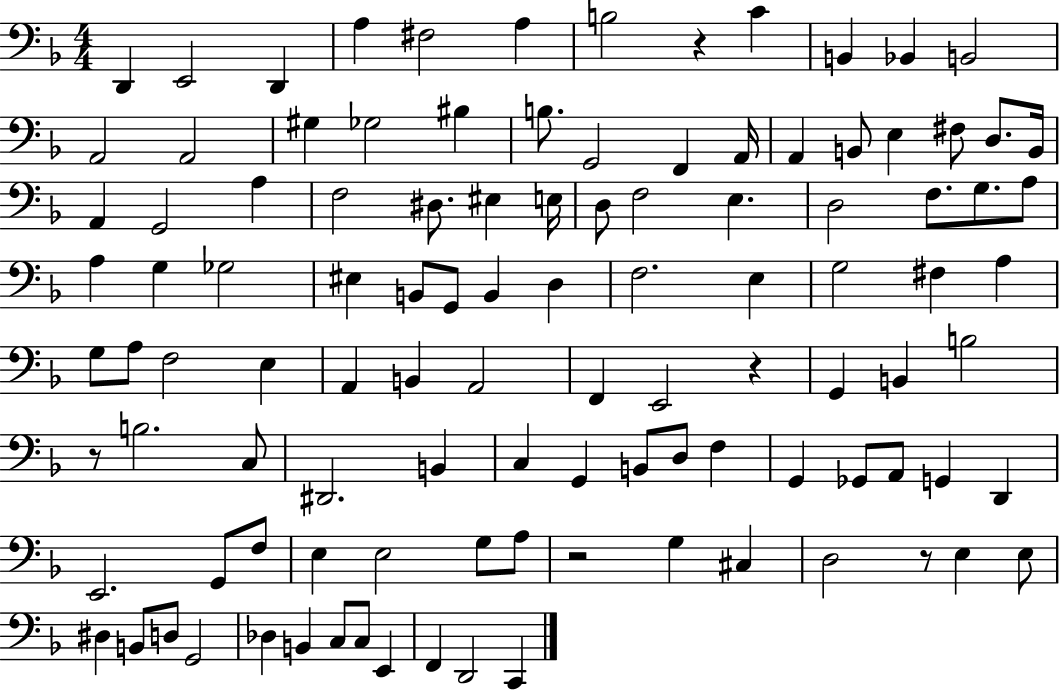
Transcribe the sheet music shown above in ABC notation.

X:1
T:
M:4/4
L:1/8
K:F clef=bass
D,,2 E,,4 D,,2 | A,2 ^F,4 A,2 | =B,4 z2 C2 | =B,,2 _B,,2 =B,,4 |
A,,4 A,,4 | ^G,2 _G,4 ^B,2 | =B,3/2 G,,4 F,,2 A,,/2 | A,,2 =B,, E,2 ^F, D,3/2 =B,,/2 |
A,,2 G,,4 A,2 | F,4 ^D,3/2 ^E,2 =E,/2 | D, F,4 E,3 | D,4 F,3/2 G,3/2 A, |
A,2 G,2 _G,4 | ^E,2 =B,, G,, =B,,2 D,2 | F,6 E,2 | G,4 ^F,2 A,2 |
G, A, F,4 E,2 | A,,2 =B,,2 A,,4 | F,,2 E,,4 z2 | G,,2 =B,,2 =B,4 |
z =B,6 C, | ^D,,6 =B,,2 | C,2 G,,2 =B,, D, F,2 | G,,2 _G,, A,, =G,,2 D,,2 |
E,,6 G,, F, | E,2 E,4 G, A, | z4 G,2 ^C,2 | D,4 z E,2 E, |
^D,2 =B,, =D, G,,4 | _D,2 =B,,2 C, C, E,,2 | F,,2 D,,4 C,,2 |]